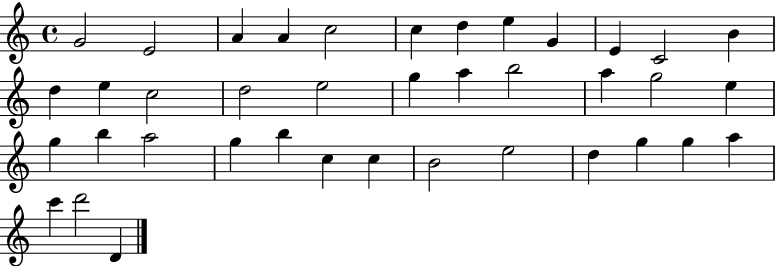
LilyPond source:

{
  \clef treble
  \time 4/4
  \defaultTimeSignature
  \key c \major
  g'2 e'2 | a'4 a'4 c''2 | c''4 d''4 e''4 g'4 | e'4 c'2 b'4 | \break d''4 e''4 c''2 | d''2 e''2 | g''4 a''4 b''2 | a''4 g''2 e''4 | \break g''4 b''4 a''2 | g''4 b''4 c''4 c''4 | b'2 e''2 | d''4 g''4 g''4 a''4 | \break c'''4 d'''2 d'4 | \bar "|."
}